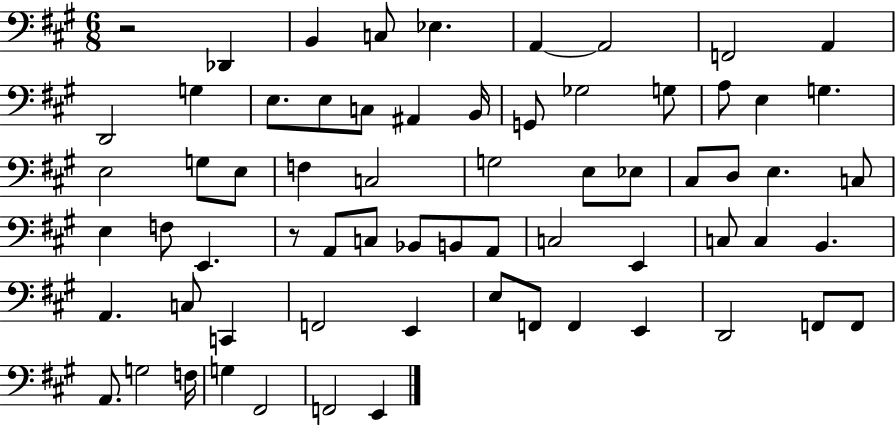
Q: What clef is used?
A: bass